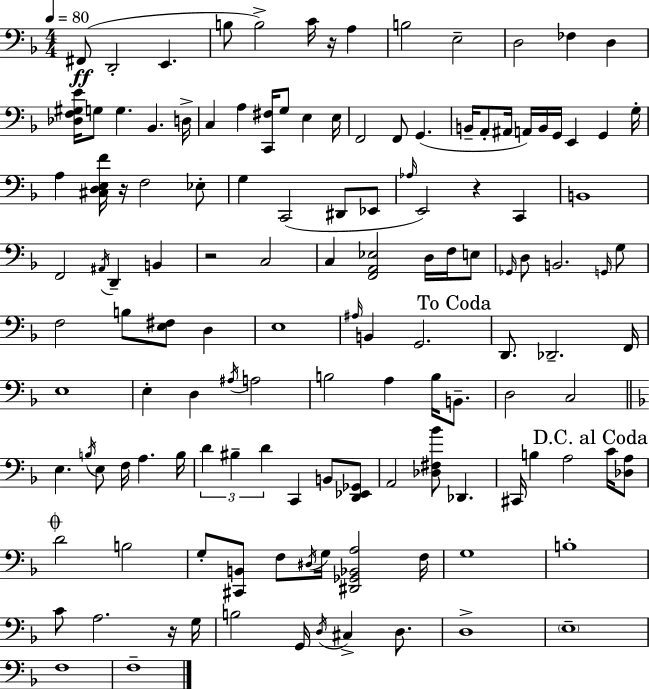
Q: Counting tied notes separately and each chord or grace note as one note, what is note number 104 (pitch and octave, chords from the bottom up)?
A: [Db3,A3]